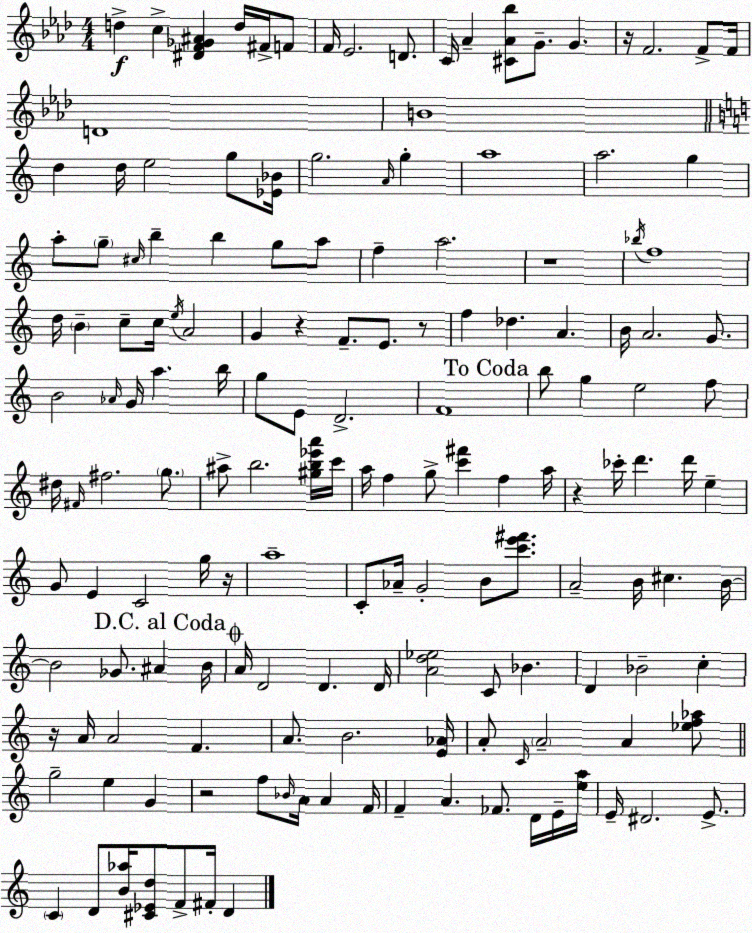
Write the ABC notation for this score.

X:1
T:
M:4/4
L:1/8
K:Fm
!f!!accent!=d2 !accent!c2 [^DF_G^A]2 =d/2 !accent!^F/2 =F | F/2 E6 =D3/2 | C/2 !tenuto!A2 [^CAb] !tenuto!G3/2 G3 | z/2 F6 !accent!F F/2 |
=D8 | =B8 ||
K:C
d2 d/2 e4 g [_E_B]/2 | g6 {A/2} .g2 | a8 | a6 g2 |
.a !tenuto!g {^c/2} !tenuto!b2 b2 g a | !tenuto!f2 a6 | z8 | {/_b/2} f8 |
d/2 !tenuto!B2 !tenuto!c c/2 {/e/2} A4 | G2 z2 !tenuto!F3/2 E3/2 z | f2 _d3 A3 | B/2 A6 G3/2 |
B4 {_A/2} G/2 =a3 b/2 | g E !accent!D6 | F8 "^To Coda"| b g2 e4 f |
^d/2 {^F/2} ^f6 g3/2 | !accent!^a b6 [^gb_e'=a']/2 c'/2 | a/2 f2 !accent!g [c'^f']2 =f2 a/2 | z2 ._c'/2 d'3 d'/2 !tenuto!e2 |
G E2 C4 g/2 z/2 | !tenuto!a8 | .C !tenuto!_A/2 .G4 B [c'e'^f']3/2 | !tenuto!A4 B/2 ^c3 B/2- |
B4 _G3/2 ^A2 B/2 "^D.C. al Coda"| !coda!A/2 D4 D3 D/2 | [Ad_e]4 C _B3 | D2 !tenuto!_B4 .c2 |
z/2 A/2 A4 F3 | A3/2 B6 [E_A]/2 | .A {C/2} !tenuto!A4 A2 [_ef_a] ||
K:C
!tenuto!g4 e2 G2 | z4 f {_B/2} A/2 A2 F/2 | !tenuto!F2 A3 _F3/2 D/2 !tenuto!E/2 [ea]/2 | !tenuto!E/2 ^D6 !accent!E3/2 |
C2 D [B_a]/2 [^C_Ed] !accent!F .^F/2 D2 |]